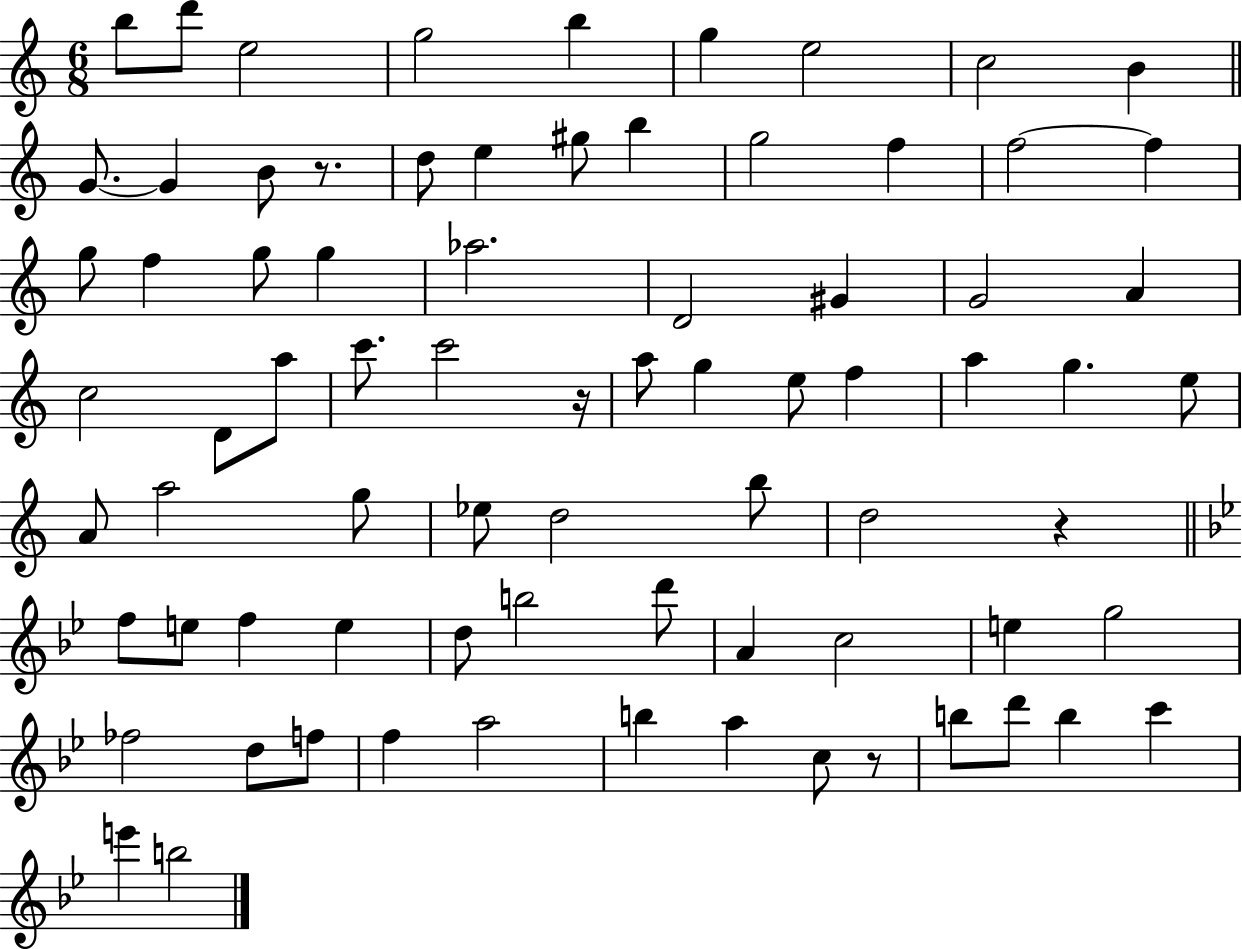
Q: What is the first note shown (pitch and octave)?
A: B5